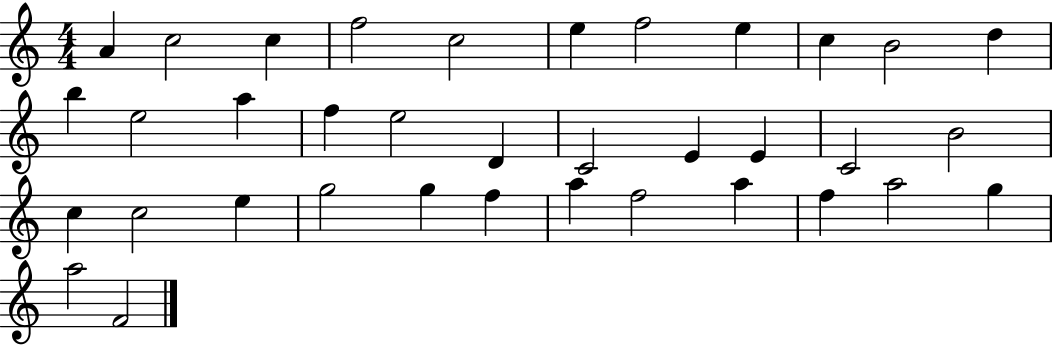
{
  \clef treble
  \numericTimeSignature
  \time 4/4
  \key c \major
  a'4 c''2 c''4 | f''2 c''2 | e''4 f''2 e''4 | c''4 b'2 d''4 | \break b''4 e''2 a''4 | f''4 e''2 d'4 | c'2 e'4 e'4 | c'2 b'2 | \break c''4 c''2 e''4 | g''2 g''4 f''4 | a''4 f''2 a''4 | f''4 a''2 g''4 | \break a''2 f'2 | \bar "|."
}